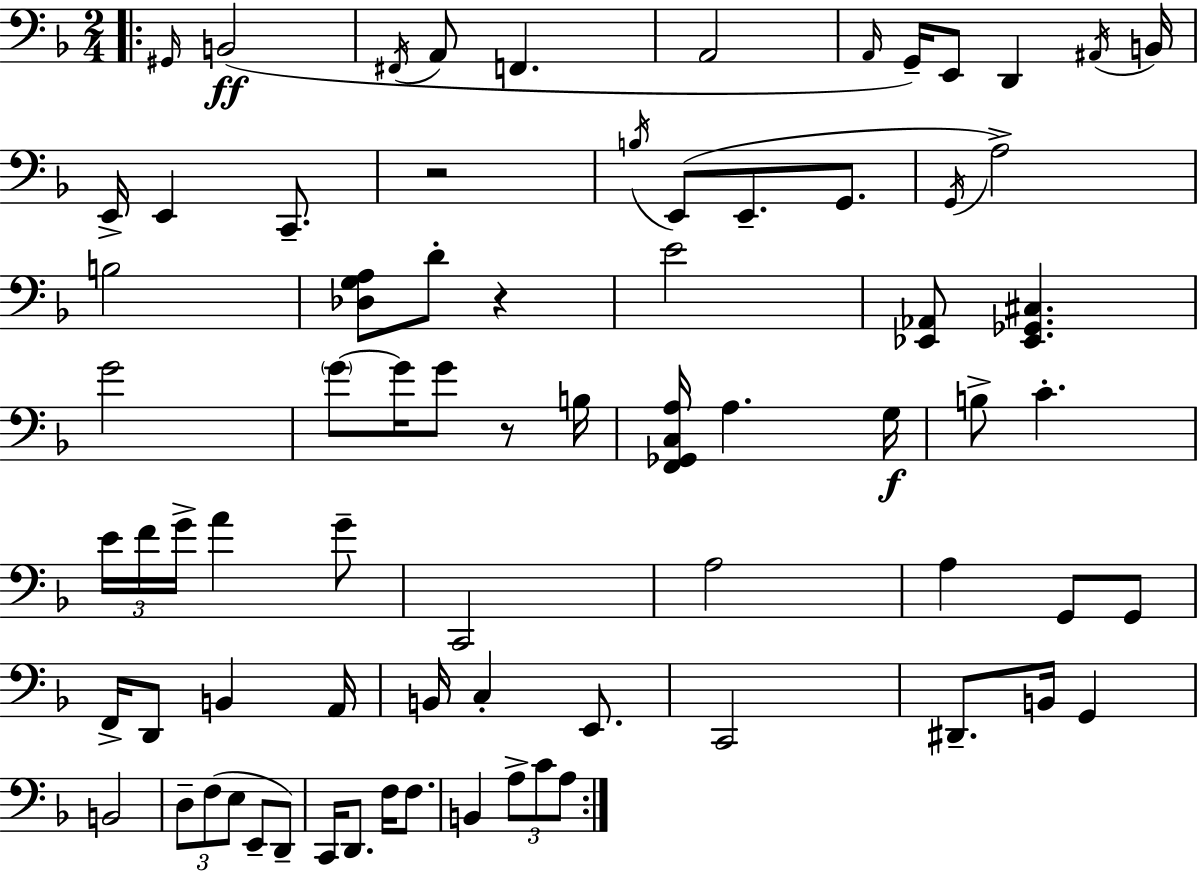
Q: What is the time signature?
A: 2/4